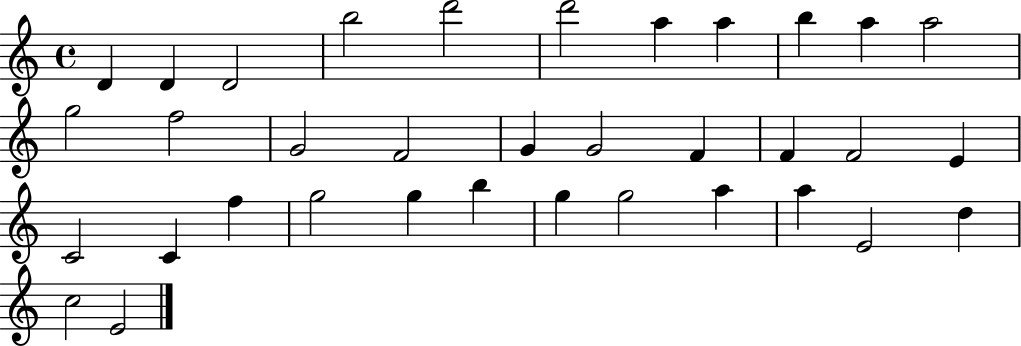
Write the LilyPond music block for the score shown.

{
  \clef treble
  \time 4/4
  \defaultTimeSignature
  \key c \major
  d'4 d'4 d'2 | b''2 d'''2 | d'''2 a''4 a''4 | b''4 a''4 a''2 | \break g''2 f''2 | g'2 f'2 | g'4 g'2 f'4 | f'4 f'2 e'4 | \break c'2 c'4 f''4 | g''2 g''4 b''4 | g''4 g''2 a''4 | a''4 e'2 d''4 | \break c''2 e'2 | \bar "|."
}